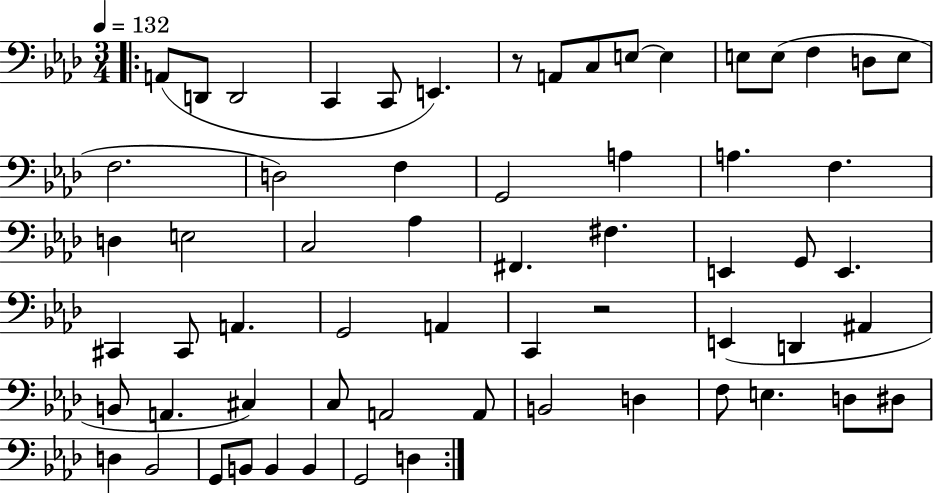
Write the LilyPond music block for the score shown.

{
  \clef bass
  \numericTimeSignature
  \time 3/4
  \key aes \major
  \tempo 4 = 132
  \repeat volta 2 { \bar ".|:" a,8( d,8 d,2 | c,4 c,8 e,4.) | r8 a,8 c8 e8~ e4 | e8 e8( f4 d8 e8 | \break f2. | d2) f4 | g,2 a4 | a4. f4. | \break d4 e2 | c2 aes4 | fis,4. fis4. | e,4 g,8 e,4. | \break cis,4 cis,8 a,4. | g,2 a,4 | c,4 r2 | e,4( d,4 ais,4 | \break b,8 a,4. cis4) | c8 a,2 a,8 | b,2 d4 | f8 e4. d8 dis8 | \break d4 bes,2 | g,8 b,8 b,4 b,4 | g,2 d4 | }
}